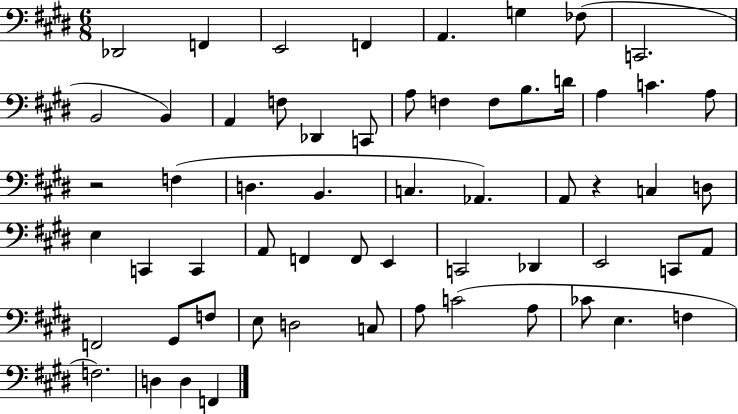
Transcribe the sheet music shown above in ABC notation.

X:1
T:
M:6/8
L:1/8
K:E clef=bass
_D,,4 =F,,2 | E,,4 =F,,2 | A,,3 =G,2 (_F, | =C,,6 |
B,,4 B,,2) | A,,2 =F, _D,,2 =C,, | A, =F,2 =F, B,3/2 =D/2 | A,2 =C3 A, |
z4 (=F,2 | =D,3 B,,3 | =C,3 _A,,3) | A,, z2 =C,2 =D, |
E,2 =C,,2 =C,,2 | A,, =F,,2 =F,, E,,2 | =C,,4 _D,,2 | E,,4 =C,, A,, |
=F,,4 G,, =F, | E, =D,4 =C, | A, (=C4 A, | _C E,3 =F,2 |
=F,6) | =D,2 =D,2 =F,,2 |]